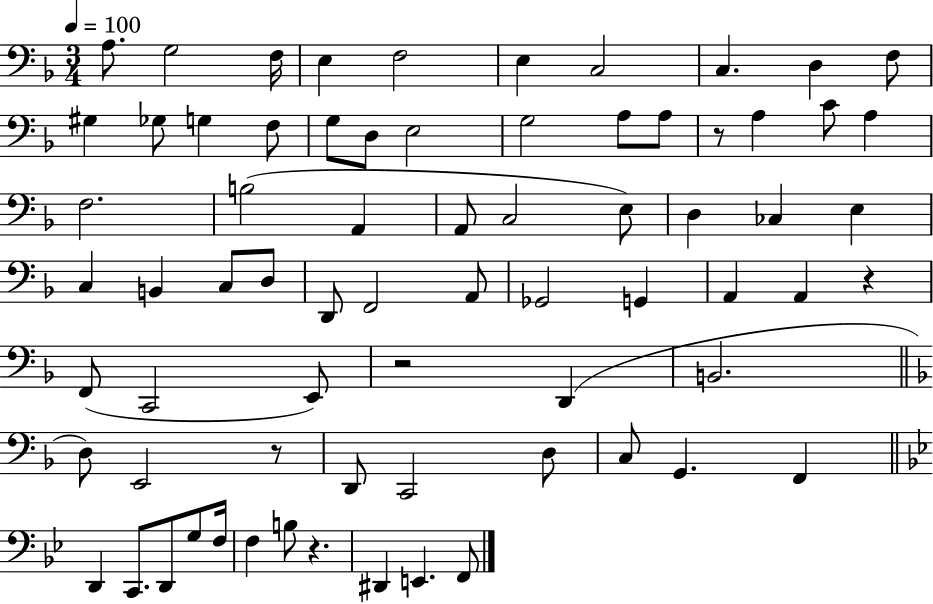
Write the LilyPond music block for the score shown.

{
  \clef bass
  \numericTimeSignature
  \time 3/4
  \key f \major
  \tempo 4 = 100
  a8. g2 f16 | e4 f2 | e4 c2 | c4. d4 f8 | \break gis4 ges8 g4 f8 | g8 d8 e2 | g2 a8 a8 | r8 a4 c'8 a4 | \break f2. | b2( a,4 | a,8 c2 e8) | d4 ces4 e4 | \break c4 b,4 c8 d8 | d,8 f,2 a,8 | ges,2 g,4 | a,4 a,4 r4 | \break f,8( c,2 e,8) | r2 d,4( | b,2. | \bar "||" \break \key f \major d8) e,2 r8 | d,8 c,2 d8 | c8 g,4. f,4 | \bar "||" \break \key g \minor d,4 c,8. d,8 g8 f16 | f4 b8 r4. | dis,4 e,4. f,8 | \bar "|."
}